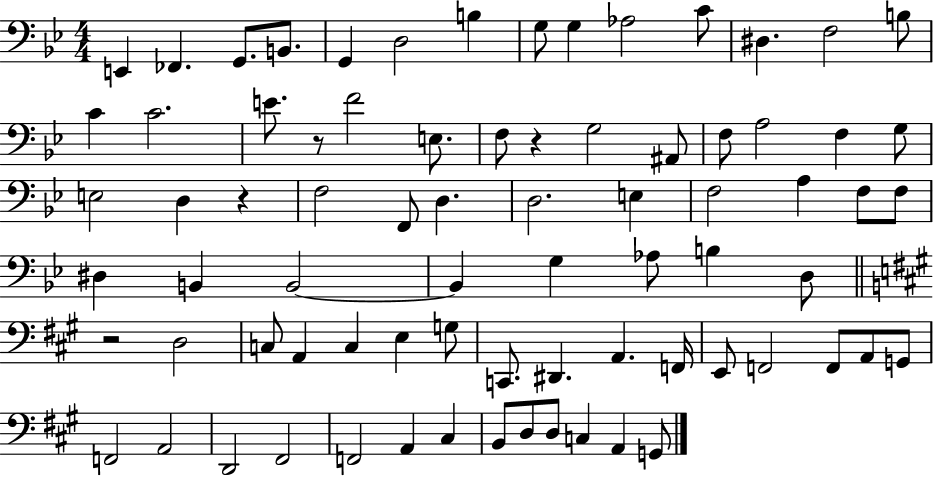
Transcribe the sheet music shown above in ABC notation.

X:1
T:
M:4/4
L:1/8
K:Bb clef=bass
=E,,2 _F,,3 G,,3/2 =B,,3/2 | G,,2 D,4 =B,2 | G, G,2 _A,4 C | ^D,3 F,4 =B, |
C2 C6 | =E3/2 z F4 =E,3/2 | F, z2 G,4 ^A,, | F, A,4 F,2 G, |
=E,4 D,2 z2 | F,4 F,, D,3 | D,6 =E,2 | F,4 A,2 F, F, |
^D,2 =B,,2 =B,,4- | =B,,2 G,2 _A, =B,2 D, ||
K:A clef=bass
z4 D,4 | =C, A,,2 =C,2 E,2 =G, | =C,,3/2 ^D,,3 A,,3 =F,,/2 | E,, =F,,4 =F,, A,, =G,, |
=F,,4 A,,4 | D,,4 F,,4 | =F,,4 A,,2 C,2 | B,, D, D, =C,2 A,,2 =G,, |]